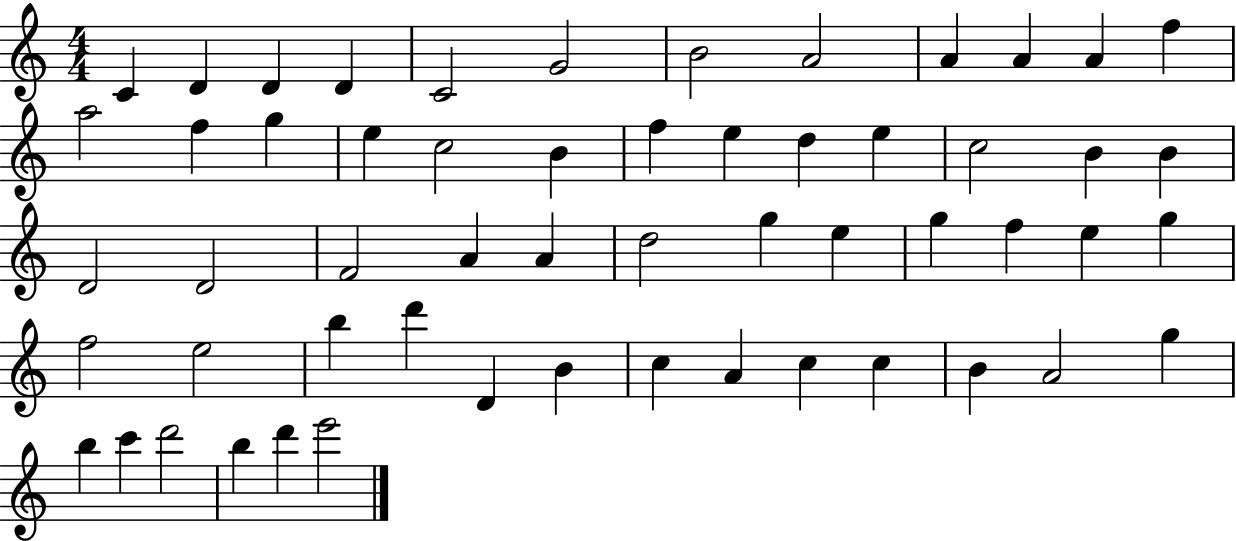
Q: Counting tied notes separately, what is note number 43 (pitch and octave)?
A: B4